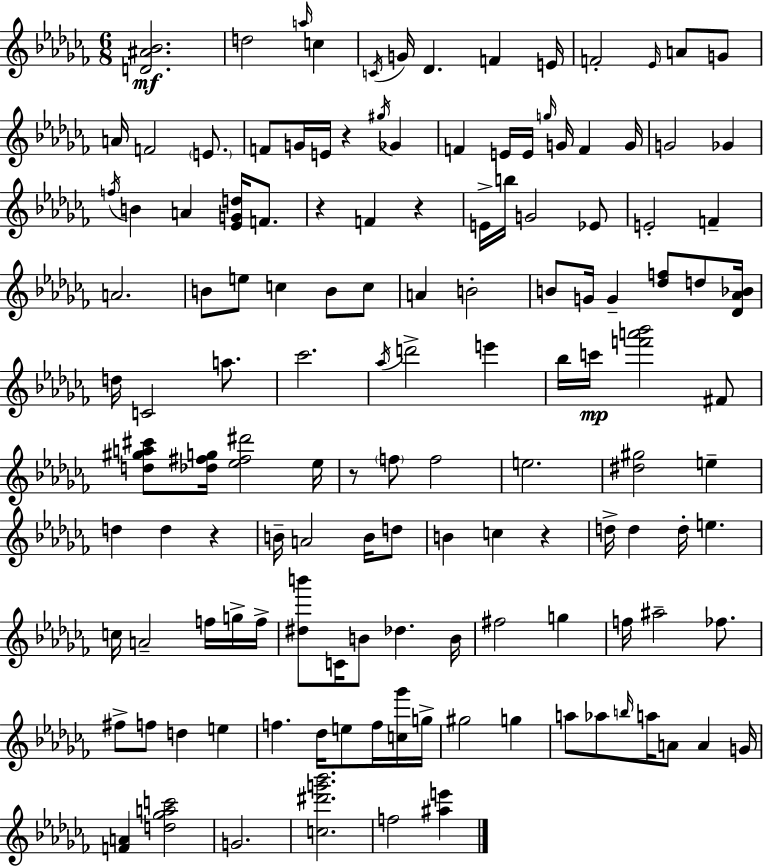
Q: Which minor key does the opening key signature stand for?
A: Ab minor